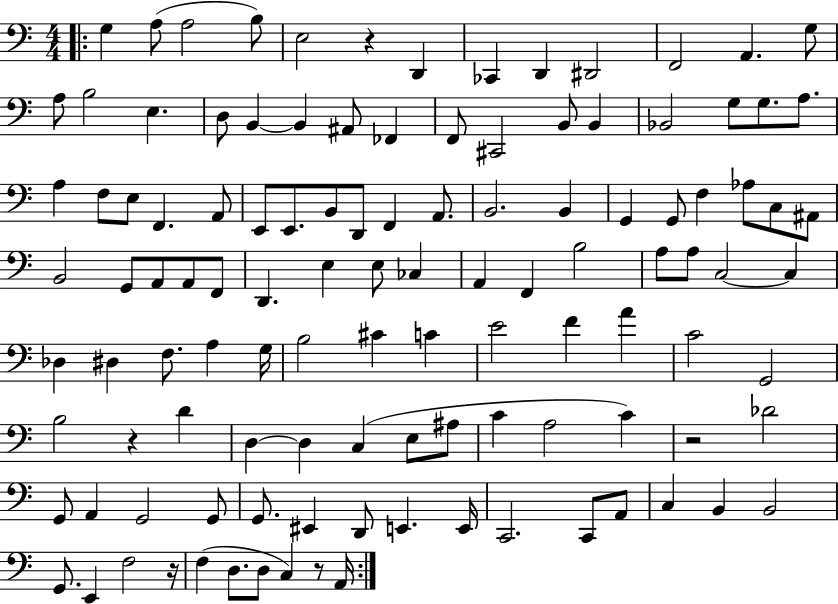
G3/q A3/e A3/h B3/e E3/h R/q D2/q Cb2/q D2/q D#2/h F2/h A2/q. G3/e A3/e B3/h E3/q. D3/e B2/q B2/q A#2/e Fb2/q F2/e C#2/h B2/e B2/q Bb2/h G3/e G3/e. A3/e. A3/q F3/e E3/e F2/q. A2/e E2/e E2/e. B2/e D2/e F2/q A2/e. B2/h. B2/q G2/q G2/e F3/q Ab3/e C3/e A#2/e B2/h G2/e A2/e A2/e F2/e D2/q. E3/q E3/e Cb3/q A2/q F2/q B3/h A3/e A3/e C3/h C3/q Db3/q D#3/q F3/e. A3/q G3/s B3/h C#4/q C4/q E4/h F4/q A4/q C4/h G2/h B3/h R/q D4/q D3/q D3/q C3/q E3/e A#3/e C4/q A3/h C4/q R/h Db4/h G2/e A2/q G2/h G2/e G2/e. E#2/q D2/e E2/q. E2/s C2/h. C2/e A2/e C3/q B2/q B2/h G2/e. E2/q F3/h R/s F3/q D3/e. D3/e C3/q R/e A2/s